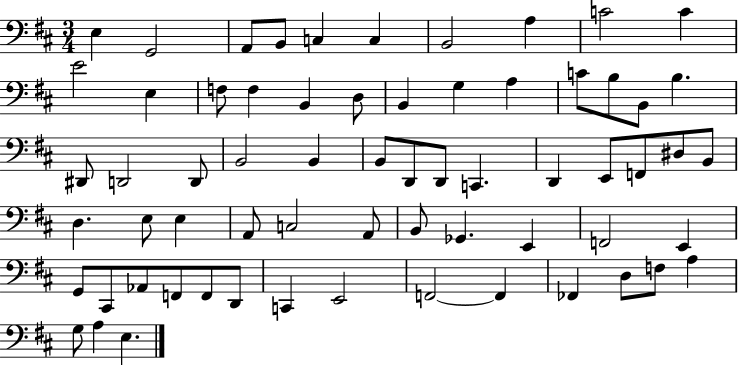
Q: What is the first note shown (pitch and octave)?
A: E3